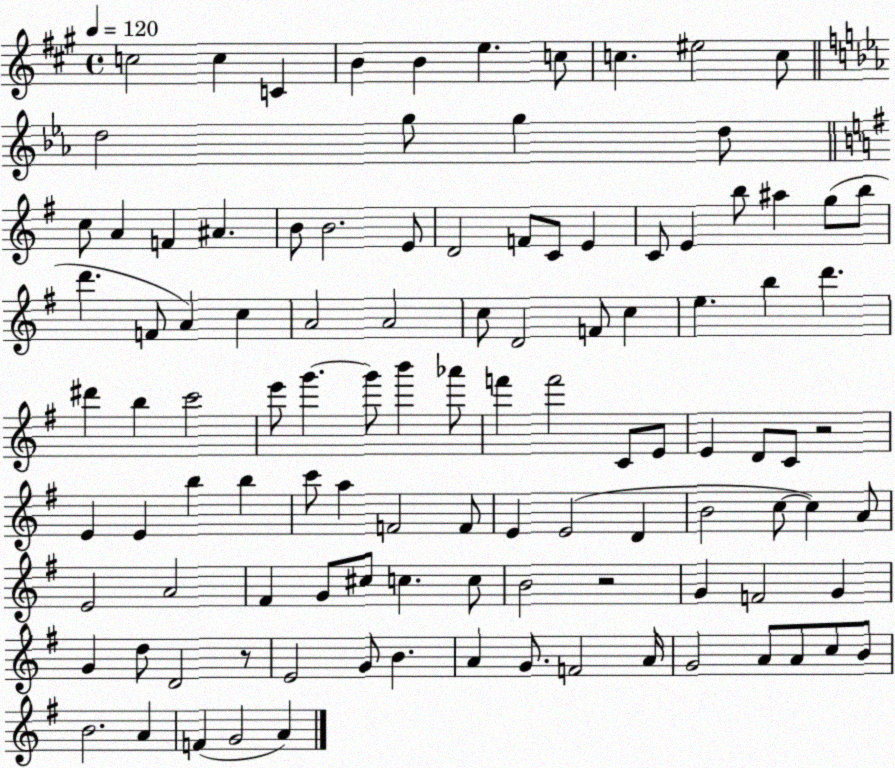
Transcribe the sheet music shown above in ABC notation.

X:1
T:
M:C
L:1/8
Q:1/4=120
K:A
=c4 =c2 =C2 | B2 B2 e3 =c | =c3 ^e4 =c ||
K:Eb
d4 g g2 d ||
K:G
c A2 =F2 ^A3 | B B6 E | D4 =F C E2 | C E2 b ^a2 (g b |
d'3 =F A2) c2 | A4 A4 | c D4 =F c2 | e3 b2 d'3 |
^d'2 b2 c'4 | e' g'3- g' b'2 _a' | =f'2 =f'4 C E | E2 D C z4 |
E2 E2 b2 b2 | c' a2 =F4 =F | E2 (E4 D2 | B4 c- c2) A |
E4 A4 | F2 G ^c =c3 =c | B4 z4 | G2 =F4 G2 |
G2 d D4 z | E4 G B3 | A2 G3/2 =F4 A/2 | G4 A A c B |
B6 A2 | (=F2 G4 A2) |]